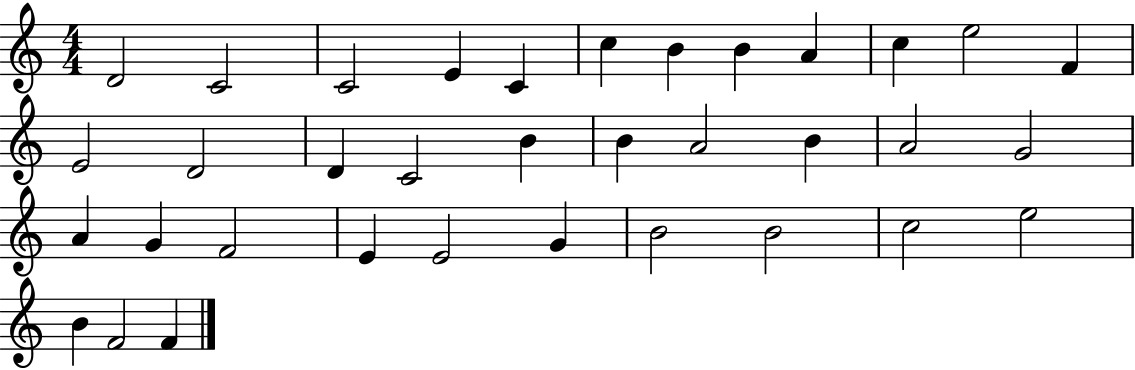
D4/h C4/h C4/h E4/q C4/q C5/q B4/q B4/q A4/q C5/q E5/h F4/q E4/h D4/h D4/q C4/h B4/q B4/q A4/h B4/q A4/h G4/h A4/q G4/q F4/h E4/q E4/h G4/q B4/h B4/h C5/h E5/h B4/q F4/h F4/q